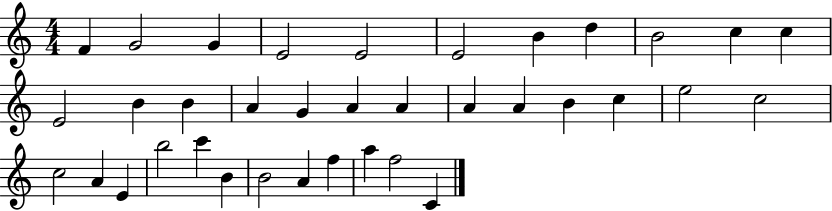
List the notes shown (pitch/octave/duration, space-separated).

F4/q G4/h G4/q E4/h E4/h E4/h B4/q D5/q B4/h C5/q C5/q E4/h B4/q B4/q A4/q G4/q A4/q A4/q A4/q A4/q B4/q C5/q E5/h C5/h C5/h A4/q E4/q B5/h C6/q B4/q B4/h A4/q F5/q A5/q F5/h C4/q